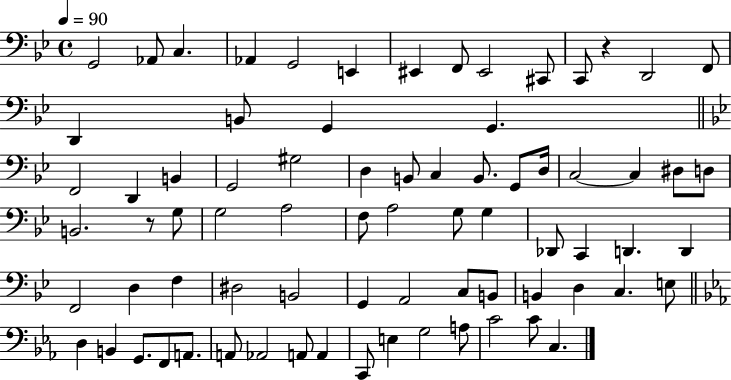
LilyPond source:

{
  \clef bass
  \time 4/4
  \defaultTimeSignature
  \key bes \major
  \tempo 4 = 90
  g,2 aes,8 c4. | aes,4 g,2 e,4 | eis,4 f,8 eis,2 cis,8 | c,8 r4 d,2 f,8 | \break d,4 b,8 g,4 g,4. | \bar "||" \break \key bes \major f,2 d,4 b,4 | g,2 gis2 | d4 b,8 c4 b,8. g,8 d16 | c2~ c4 dis8 d8 | \break b,2. r8 g8 | g2 a2 | f8 a2 g8 g4 | des,8 c,4 d,4. d,4 | \break f,2 d4 f4 | dis2 b,2 | g,4 a,2 c8 b,8 | b,4 d4 c4. e8 | \break \bar "||" \break \key c \minor d4 b,4 g,8. f,8 a,8. | a,8 aes,2 a,8 a,4 | c,8 e4 g2 a8 | c'2 c'8 c4. | \break \bar "|."
}